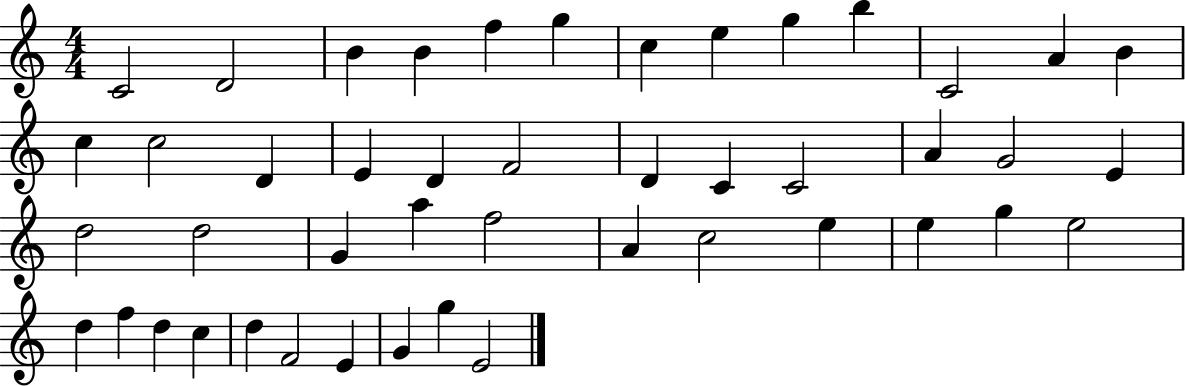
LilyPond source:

{
  \clef treble
  \numericTimeSignature
  \time 4/4
  \key c \major
  c'2 d'2 | b'4 b'4 f''4 g''4 | c''4 e''4 g''4 b''4 | c'2 a'4 b'4 | \break c''4 c''2 d'4 | e'4 d'4 f'2 | d'4 c'4 c'2 | a'4 g'2 e'4 | \break d''2 d''2 | g'4 a''4 f''2 | a'4 c''2 e''4 | e''4 g''4 e''2 | \break d''4 f''4 d''4 c''4 | d''4 f'2 e'4 | g'4 g''4 e'2 | \bar "|."
}